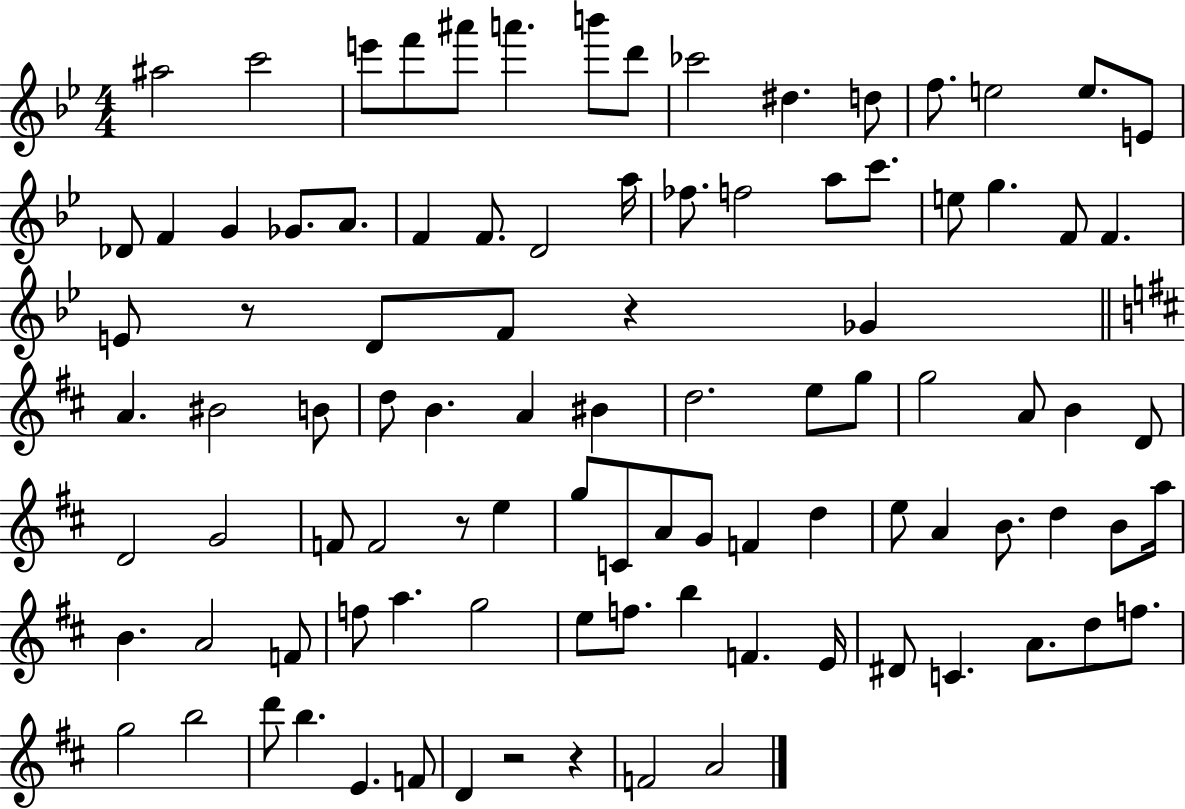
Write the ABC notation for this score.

X:1
T:
M:4/4
L:1/8
K:Bb
^a4 c'4 | =e' f' ^a' =a'3 =b' d' | _c'4 ^d3 =d | f3/2 =e4 =e3/2 =E |
_D F2 G2 _G3/2 A3/2 | F2 F3/2 D4 a/2 | _f3/2 =f4 a c'3/2 | =e g3 F F3 |
=E z D F z2 _G2 ||
K:Bm
A3 ^B4 =B | d B3 A2 ^B2 | d6 e g | g4 A B2 D |
D4 G4 | =F =F4 z e2 | g =C A G =F2 d2 | e A2 B3/2 d2 B a/2 |
B3 A4 =F | =f a3 g4 | e =f3/2 b2 =F3 E/2 | ^D =C3 A3/2 =d =f3/2 |
g4 b4 | d' b3 E3 =F | D2 z4 z2 | =F4 A4 |]